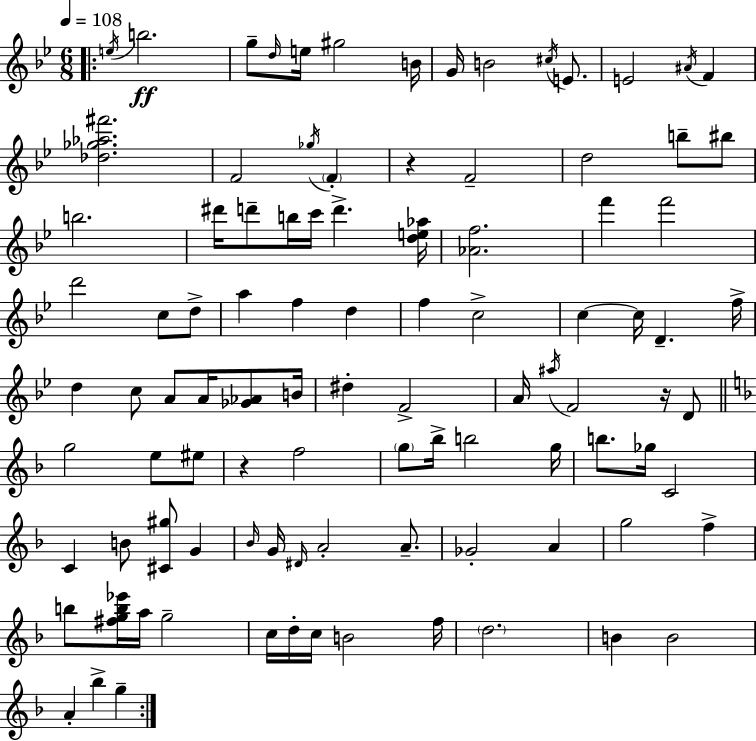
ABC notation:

X:1
T:
M:6/8
L:1/8
Q:1/4=108
K:Bb
|: {/=e/2} !ff!=b6 | !tenuto!g {d/2} =e/2 ^g4 =B/2 | G/2 =B4 {/^c/2} =E3/2 | =E4 {/^A/2} F2 |
[_d_g_a^f']6 | F4 {/_g/2} .F2 | z2 !tenuto!F4 | d4 !tenuto!=b ^b |
=b6 | ^d'/2 !tenuto!=d' =b/2 c'/2 !accent!=d'3 [=d=e_a]/2 | [_Af]6 | f'2 f'4 |
d'4 c !accent!d | a2 f2 d2 | f2 !accent!c4 | c2- c/2 !tenuto!D3 !accent!f/2 |
d2 c A A/2 [_G_A] =B/2 | .^d2 !accent!F4 | A/2 {/^a/2} F4 z/2 D ||
K:F
g4 e ^e | z2 f4 | g !accent!b/2 =b4 g/2 | =b3/2 _g/2 C4 |
C2 =B [^C^g] =G2 | {B/2} G/2 {^D/2} .A4 !tenuto!A3/2 | ._G4 A2 | g4 !accent!f2 |
=b [^fg=b_e']/2 a/2 !tenuto!g4 | c/2 .d/2 c/2 =B4 f/2 | d6 | =B2 =B4 |
.A2 !accent!b2 !tenuto!g2 :|